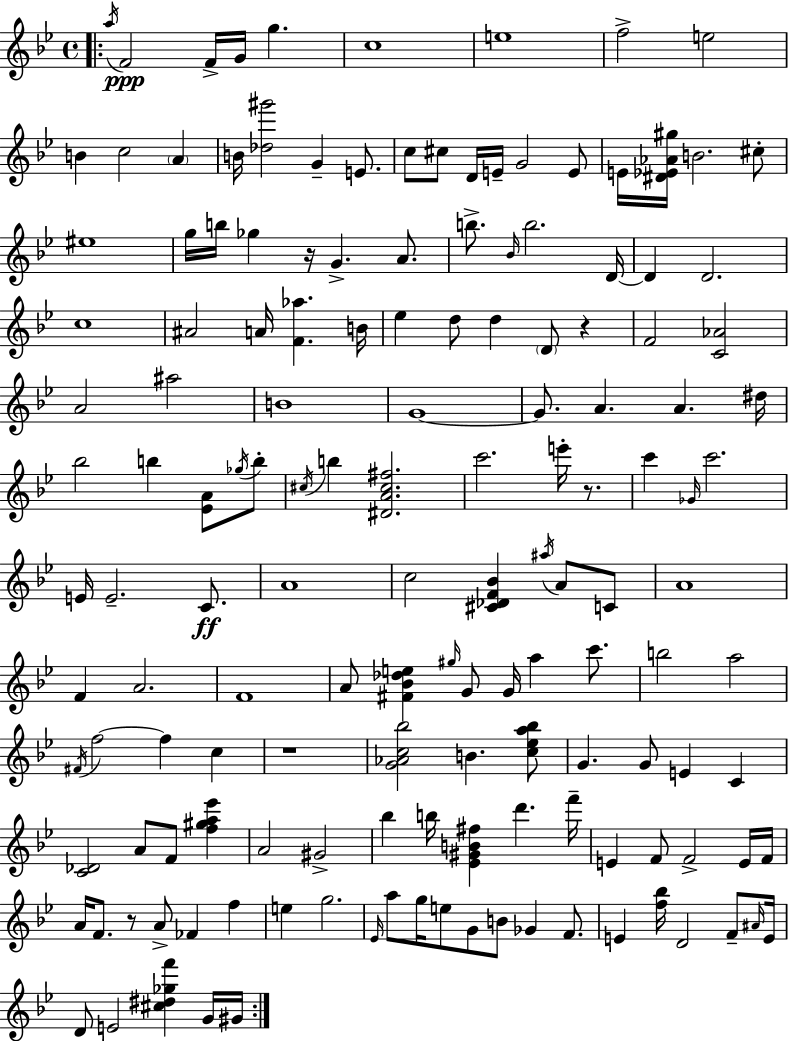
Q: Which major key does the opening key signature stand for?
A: Bb major